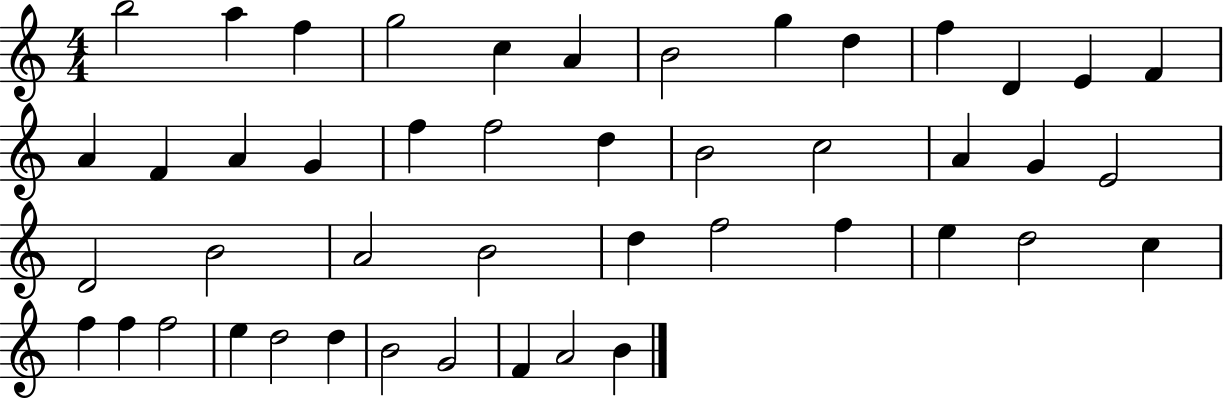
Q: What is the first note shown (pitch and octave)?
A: B5